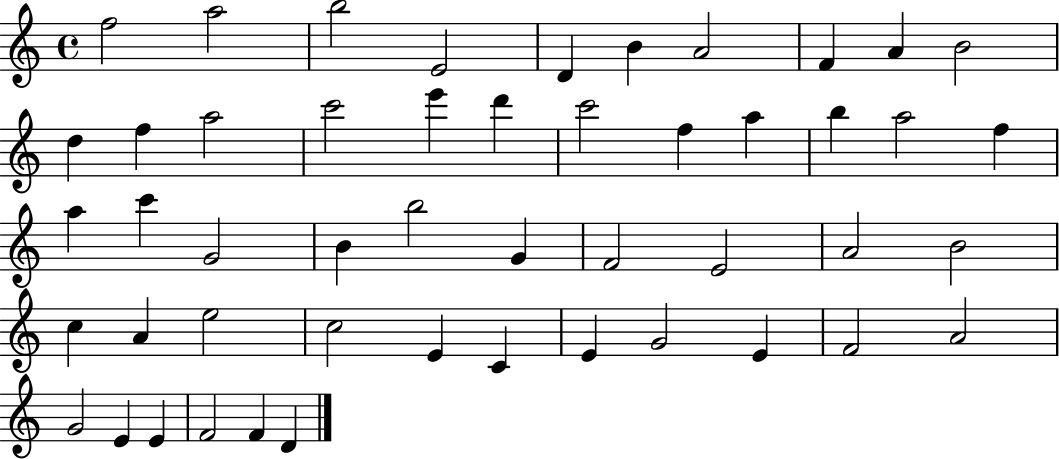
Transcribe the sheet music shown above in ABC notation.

X:1
T:
M:C
L:1/8
K:C
f4 a4 | b4 E4 | D2 B2 A4 | F2 A2 B4 |
d2 f2 a4 | c'4 e'2 d'2 | c'4 f2 a2 | b2 a4 f2 |
a2 c'2 G4 | B2 b4 G2 | F4 E4 | A4 B4 |
c2 A2 e4 | c4 E2 C2 | E2 G4 E2 | F4 A4 |
G4 E2 E2 | F4 F2 D2 |]